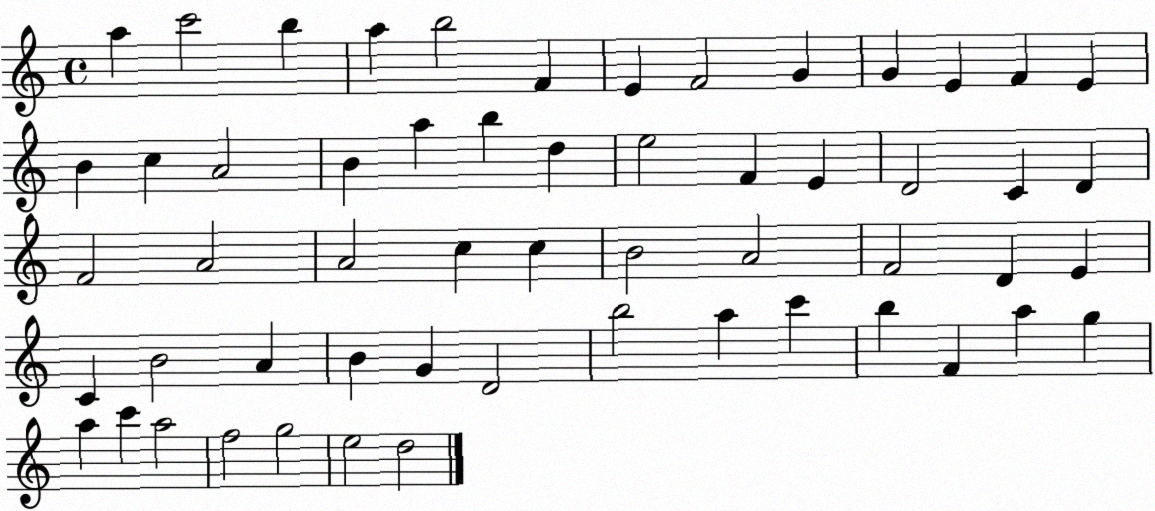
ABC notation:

X:1
T:
M:C
L:1/8
K:C
a2 c'4 b2 | a2 b4 F2 | E2 F4 G2 | G2 E2 F2 E2 |
B2 c2 A4 | B2 a2 b2 d2 | e4 F2 E2 | D4 C2 D2 |
F4 A4 | A4 c2 c2 | B4 A4 | F4 D2 E2 |
C2 B4 A2 | B2 G2 D4 | b4 a2 c'2 | b2 F2 a2 g2 |
a2 c'2 a4 | f4 g4 | e4 d4 |]